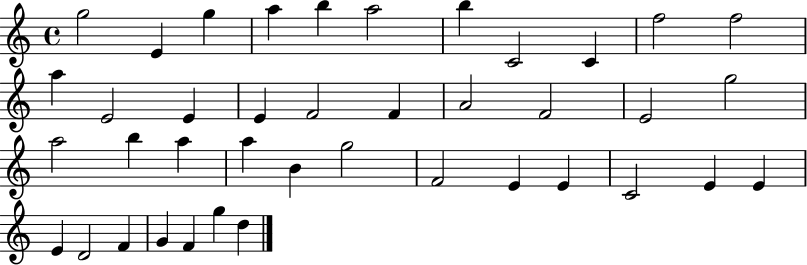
X:1
T:
M:C
L:1/8
K:C
g4 E2 g2 | a2 b2 a4 | b2 C4 C2 | f4 f4 |
a2 E4 E2 | E2 F4 F2 | A4 F4 | E4 g4 |
a4 b2 a2 | a2 B2 g4 | F4 E2 E2 | C4 E2 E2 |
E2 D4 F2 | G2 F2 g2 d2 |]